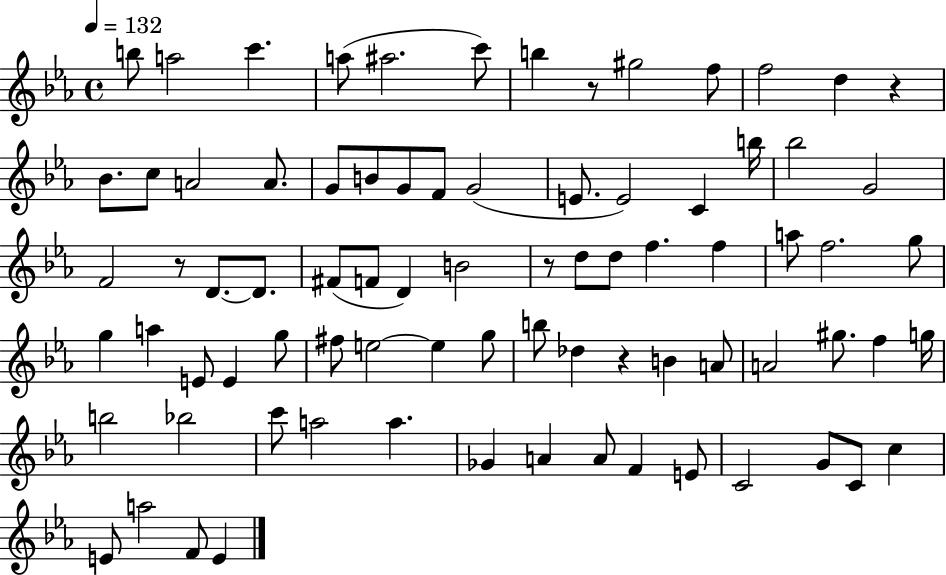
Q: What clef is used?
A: treble